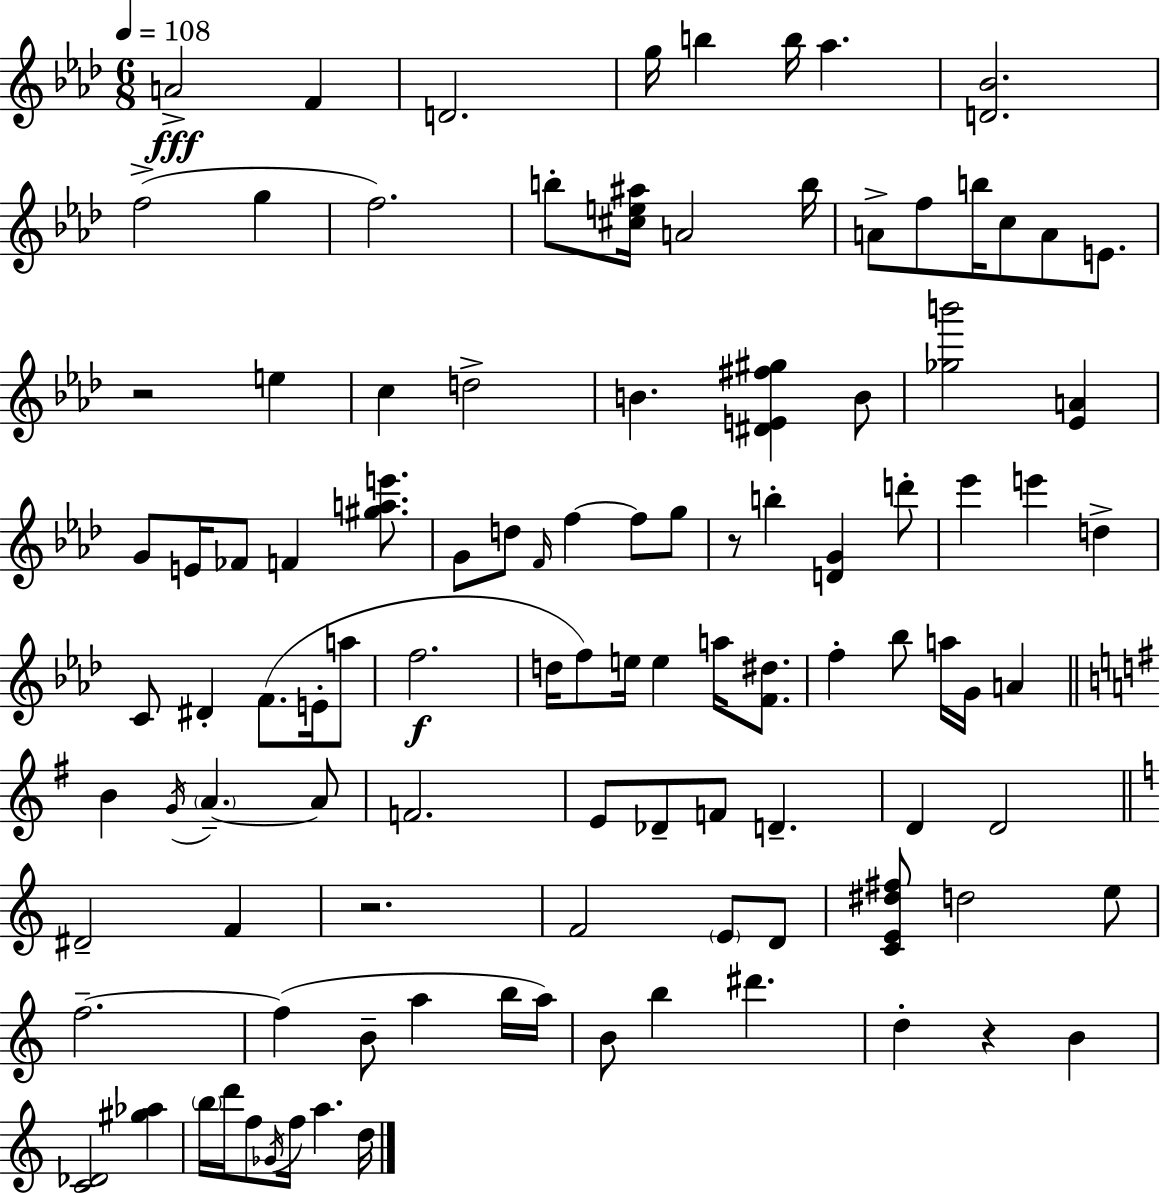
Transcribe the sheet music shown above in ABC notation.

X:1
T:
M:6/8
L:1/8
Q:1/4=108
K:Ab
!fff!!accent!=A4 F2 | =D6 | g/2 =b2 =b/2 a3 | [=DB]6 |
(!accent!f4 g2 | f6) | .=b [^c=e^a]/2 =A4 =b/2 | !accent!=A f =b/2 c =A =E3/2 |
z4 =e2 | c2 !accent!=d4 | =B3 [^D=E^f^g]2 =B | [_g=b']4 [E=A]2 |
G =E/2 _F =F2 [^g=a=e']3/2 | G =d {F/2} f2- f g | z .=b2 [=DG]2 .=d' | e'2 =e'2 !accent!=d2 |
C .^D2 (F3/2 .=E/2 =a | !f!f6 | =d/2 f) =e/2 =e2 =a/2 [F^d]3/2 | .f2 b =a/2 G/2 =A2 ||
K:Em
B2 {/G/2} !tenuto!A3- A | =F6 | E !tenuto!_D =F !tenuto!=D3 | D2 D4 ||
K:C
!tenuto!^D4 F2 | z6 | F4 E D | [CE^d^f] =d4 e |
!tenuto!f6- | (f2 !tenuto!B a2 b/2 a/2) | B b2 ^d'3 | .d2 z2 B2 |
[C_D]4 [^g_a]2 | b/2 d'/2 f {/_G/2} f/2 a3 d/2 |]